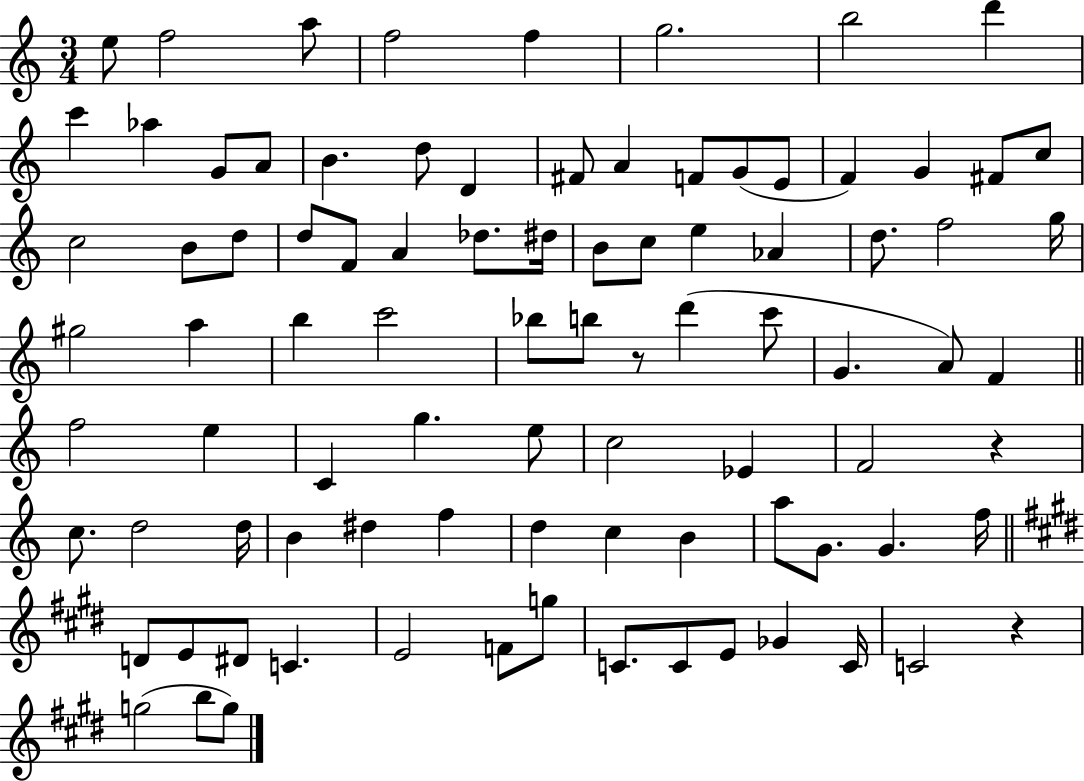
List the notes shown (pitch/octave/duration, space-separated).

E5/e F5/h A5/e F5/h F5/q G5/h. B5/h D6/q C6/q Ab5/q G4/e A4/e B4/q. D5/e D4/q F#4/e A4/q F4/e G4/e E4/e F4/q G4/q F#4/e C5/e C5/h B4/e D5/e D5/e F4/e A4/q Db5/e. D#5/s B4/e C5/e E5/q Ab4/q D5/e. F5/h G5/s G#5/h A5/q B5/q C6/h Bb5/e B5/e R/e D6/q C6/e G4/q. A4/e F4/q F5/h E5/q C4/q G5/q. E5/e C5/h Eb4/q F4/h R/q C5/e. D5/h D5/s B4/q D#5/q F5/q D5/q C5/q B4/q A5/e G4/e. G4/q. F5/s D4/e E4/e D#4/e C4/q. E4/h F4/e G5/e C4/e. C4/e E4/e Gb4/q C4/s C4/h R/q G5/h B5/e G5/e